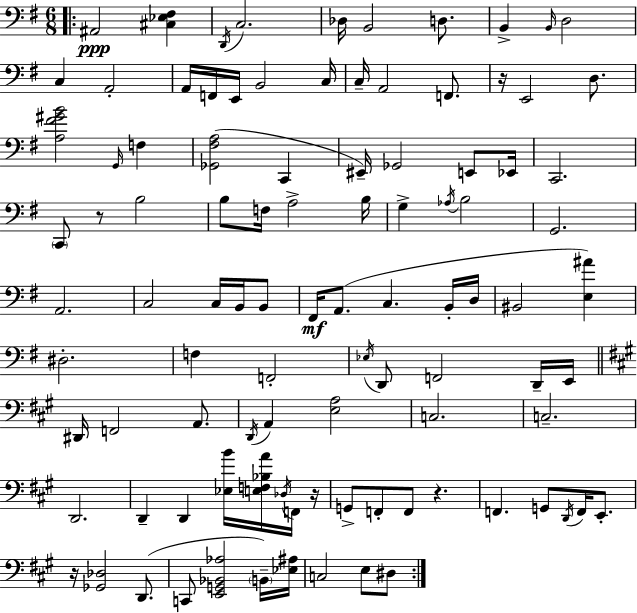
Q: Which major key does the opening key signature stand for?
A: G major